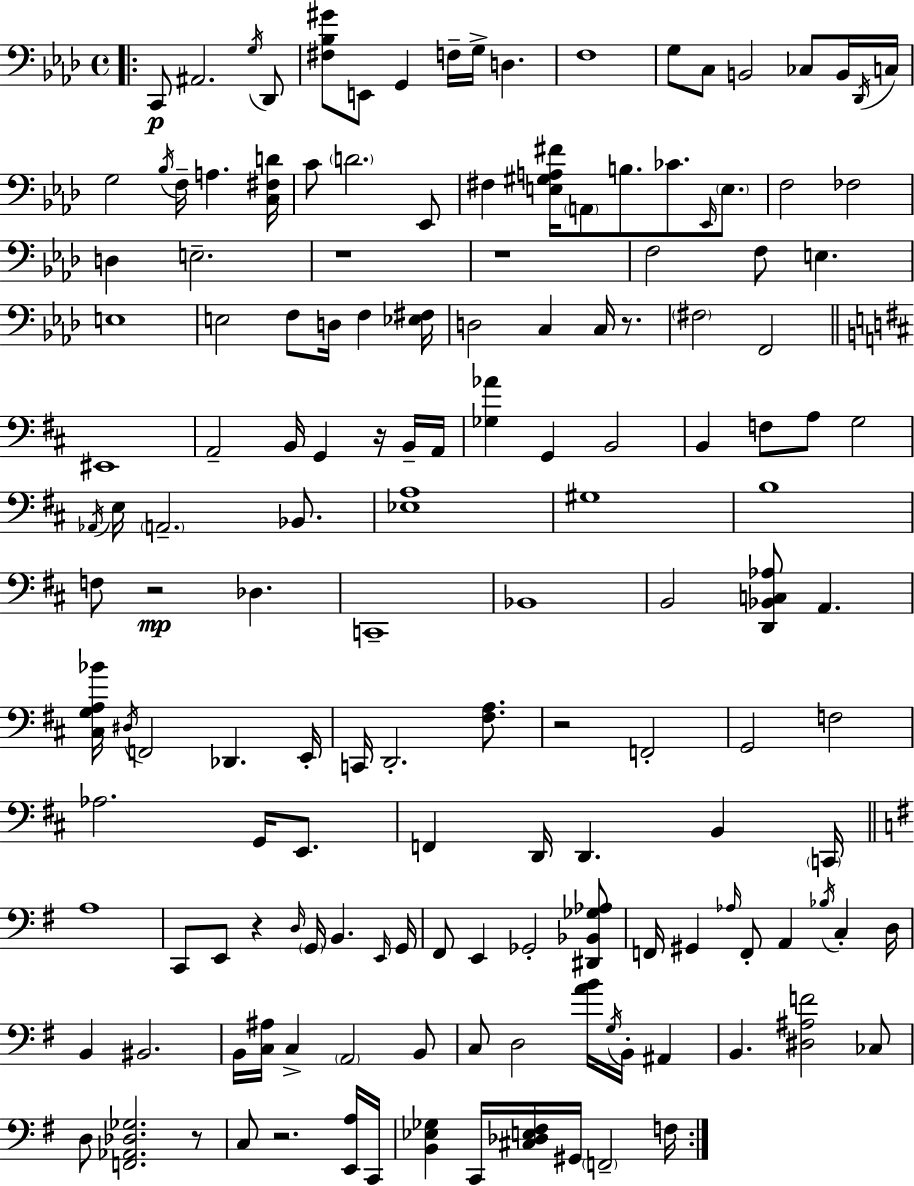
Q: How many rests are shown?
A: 9